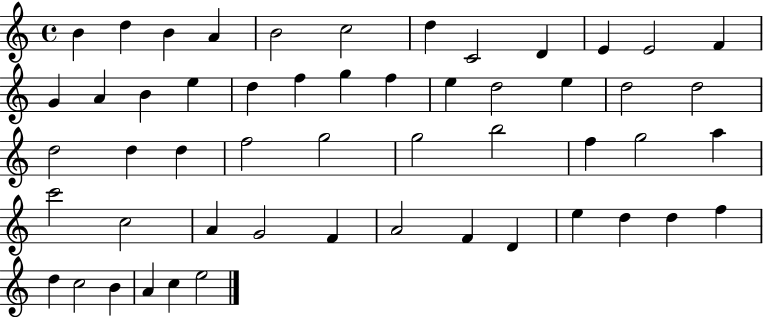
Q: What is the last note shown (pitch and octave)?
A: E5